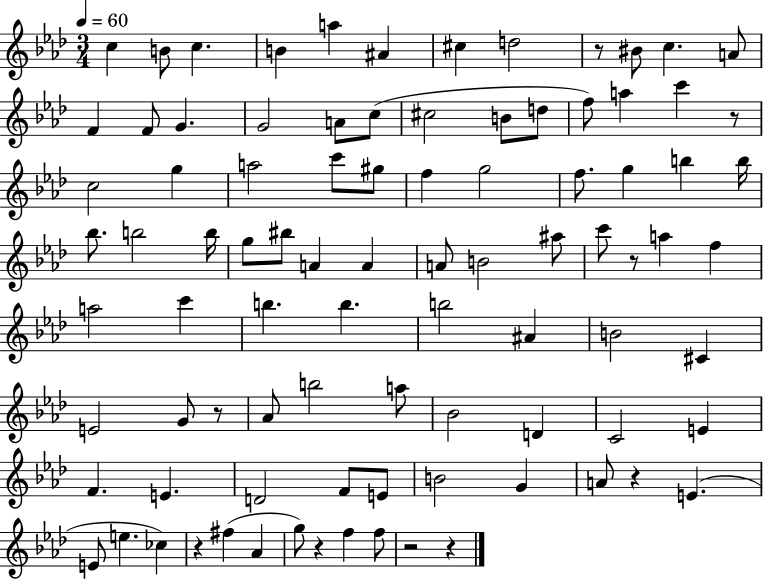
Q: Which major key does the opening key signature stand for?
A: Ab major